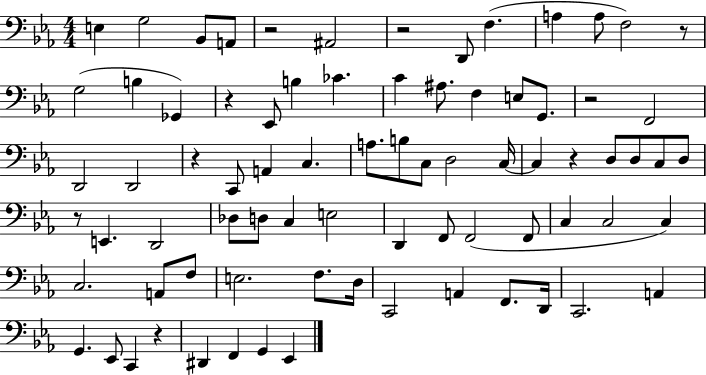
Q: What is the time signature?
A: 4/4